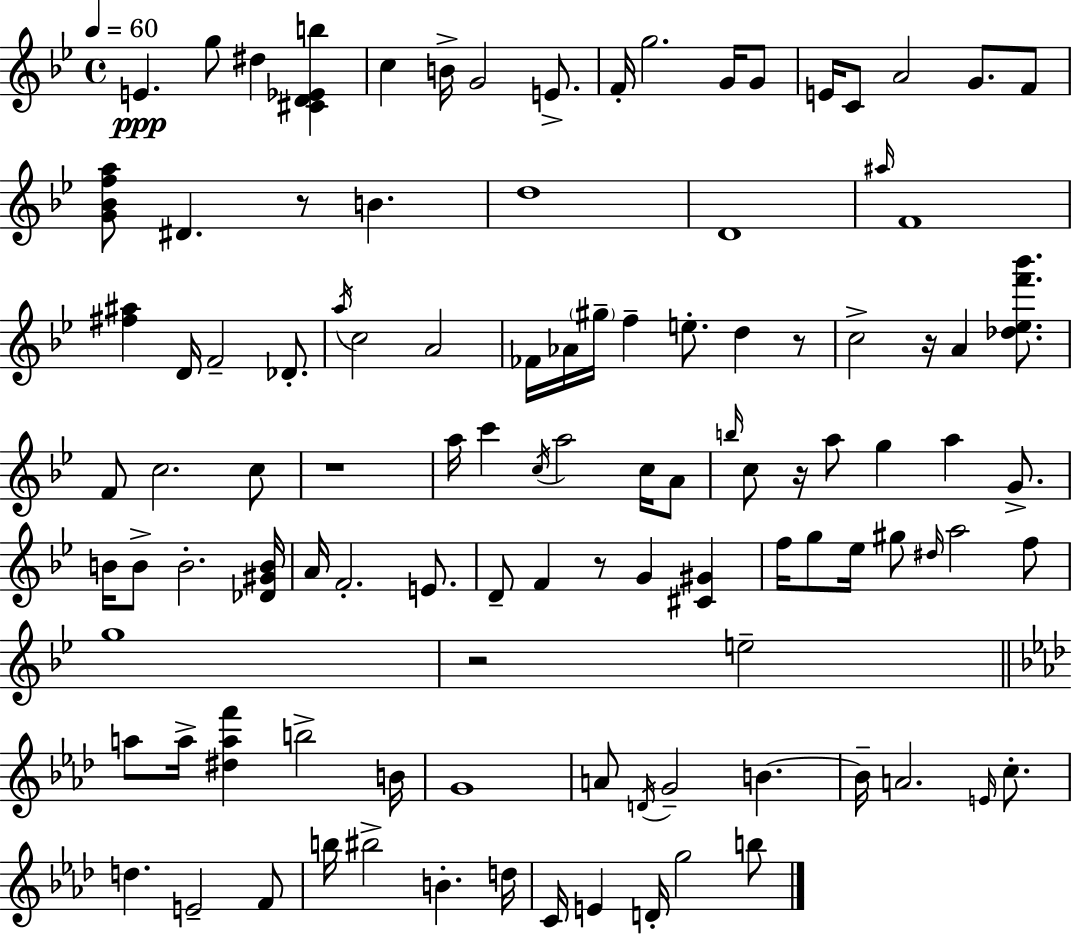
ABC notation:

X:1
T:
M:C
L:1/8
Q:1/4=60
K:Bb
!ppp!=E3 g ^d2 [^C=D_E=b]2 | c2 !accent!=B/2 G4 !accent!=E3/2 | .F/2 g6 G/2 G | =E/2 C A4 G3/2 F |
[GBfa] ^D3 z =B3 | d8 | D8 | {^a/2} F8 |
[^f^a]2 D/2 !tenuto!=F4 ._D3/2 | {/a/2} c4 A4 | _F/2 _A/2 !tenuto!^g/2 !tenuto!=f2 .=e3/2 d2 z | !accent!c4 z/2 A2 [_def'b']3/2 |
F c6 c | z8 | a/2 c'2 {/c/2} a4 c/2 A | {=b/2} c z/2 a g2 a2 !accent!G3/2 |
=B/2 !accent!=B .=B6 [_D^G=B]/2 | A/2 .F6 =E3/2 | !tenuto!D F2 z G2 [^C^G]2 | f/2 g e/2 ^g {^d/2} a4 f |
g8 | z4 !tenuto!=e4 ||
K:Fm
=a !accent!=a/2 [^d=af']2 !accent!=b4 =B/2 | G8 | =A {/=D/2} !tenuto!G4 =B3- | !tenuto!=B/2 =A6 {=E/2} .c3/2 |
=d3 !tenuto!=E4 F | =b/2 !accent!^b4 .=B3 =d/2 | C/2 =E2 .=D/2 g4 =b |]